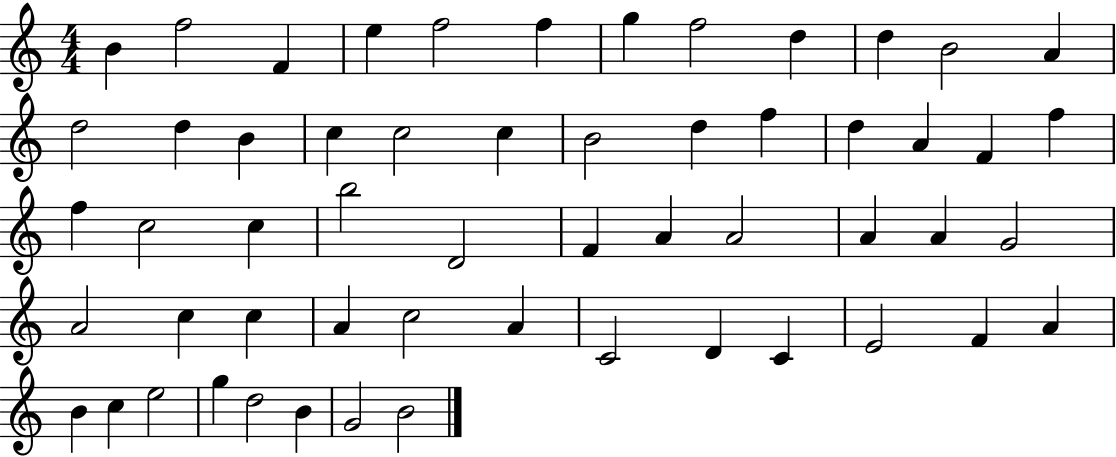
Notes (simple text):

B4/q F5/h F4/q E5/q F5/h F5/q G5/q F5/h D5/q D5/q B4/h A4/q D5/h D5/q B4/q C5/q C5/h C5/q B4/h D5/q F5/q D5/q A4/q F4/q F5/q F5/q C5/h C5/q B5/h D4/h F4/q A4/q A4/h A4/q A4/q G4/h A4/h C5/q C5/q A4/q C5/h A4/q C4/h D4/q C4/q E4/h F4/q A4/q B4/q C5/q E5/h G5/q D5/h B4/q G4/h B4/h